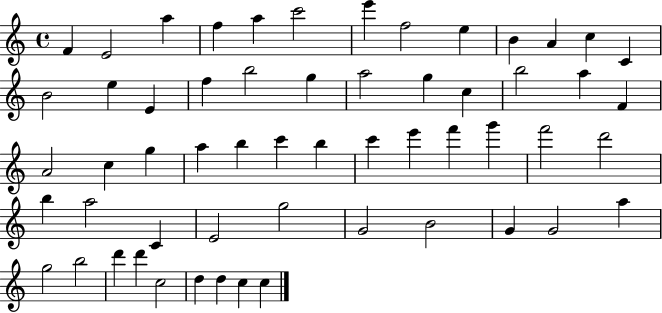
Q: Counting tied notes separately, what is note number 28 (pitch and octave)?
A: G5